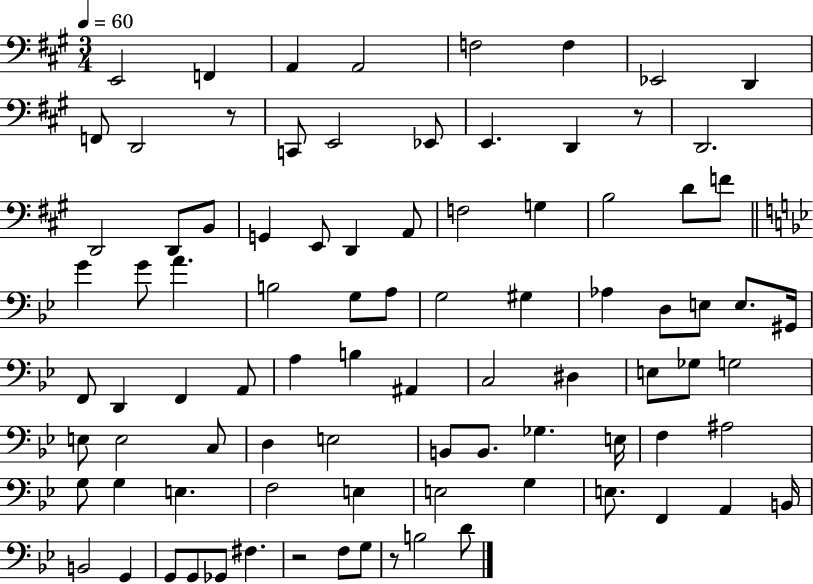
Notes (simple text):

E2/h F2/q A2/q A2/h F3/h F3/q Eb2/h D2/q F2/e D2/h R/e C2/e E2/h Eb2/e E2/q. D2/q R/e D2/h. D2/h D2/e B2/e G2/q E2/e D2/q A2/e F3/h G3/q B3/h D4/e F4/e G4/q G4/e A4/q. B3/h G3/e A3/e G3/h G#3/q Ab3/q D3/e E3/e E3/e. G#2/s F2/e D2/q F2/q A2/e A3/q B3/q A#2/q C3/h D#3/q E3/e Gb3/e G3/h E3/e E3/h C3/e D3/q E3/h B2/e B2/e. Gb3/q. E3/s F3/q A#3/h G3/e G3/q E3/q. F3/h E3/q E3/h G3/q E3/e. F2/q A2/q B2/s B2/h G2/q G2/e G2/e Gb2/e F#3/q. R/h F3/e G3/e R/e B3/h D4/e